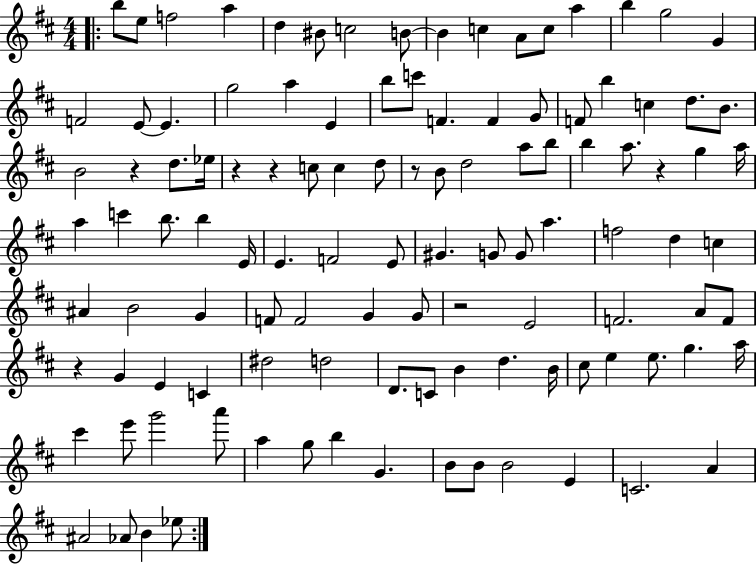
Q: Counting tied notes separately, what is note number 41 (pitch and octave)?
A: A5